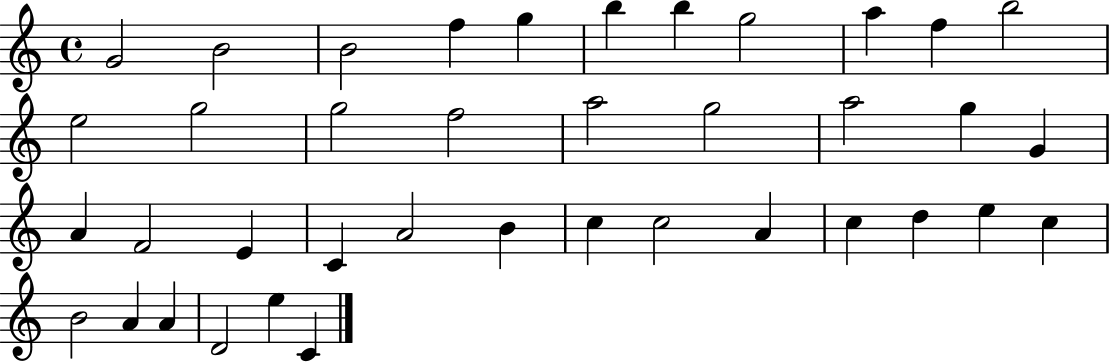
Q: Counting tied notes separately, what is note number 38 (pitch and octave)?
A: E5